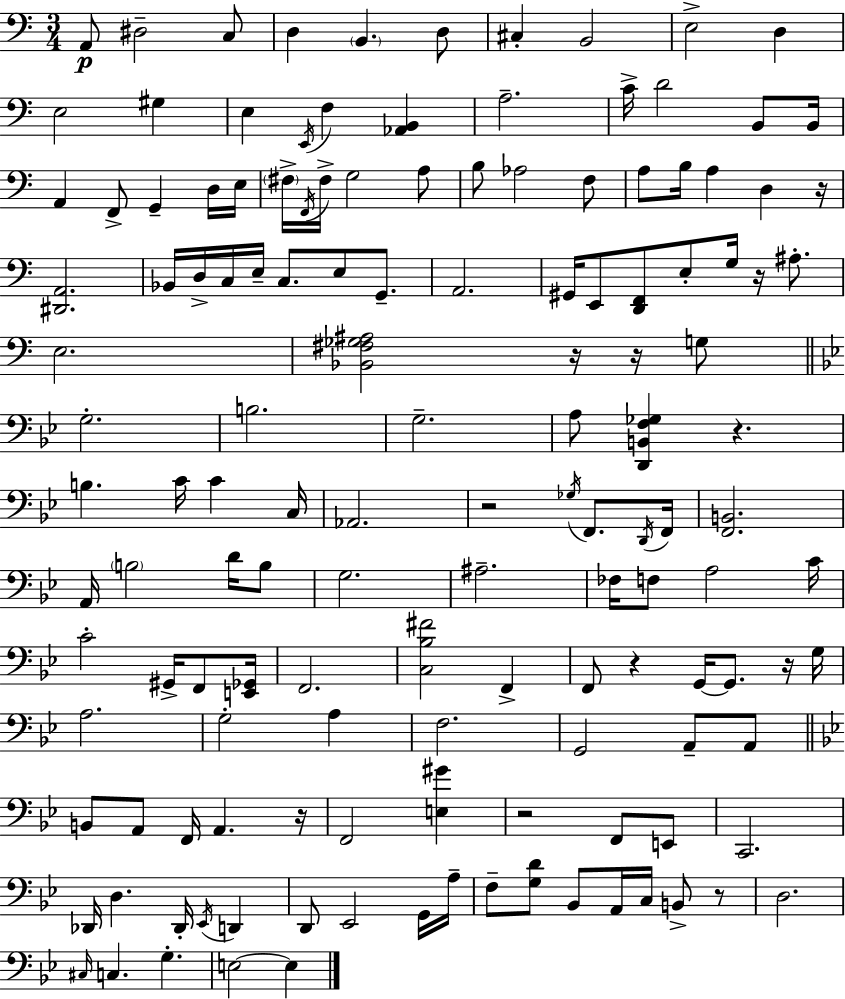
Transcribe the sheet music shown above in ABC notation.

X:1
T:
M:3/4
L:1/8
K:Am clef=bass
!p!A,, !tenuto!^D,4 C, | D,2 B,,3 D, | .^C,2 B,,4 | !accent!E,4 D,2 |
E,4 ^G,2 | E,2 {/E,,/2} F,2 [_A,,B,,]2 | !tenuto!A,6 | !accent!C/2 D4 B,, B,,/2 |
A,,2 !accent!F,, !tenuto!G,,2 D,/2 E,/2 | !accent!^F,/2 {/=F,,/2} !accent!^F,/2 G,4 A, | B, _A,4 F, | A, B,/2 A,2 D,2 z/2 |
[^D,,A,,]6 | _B,,/2 !accent!D,/2 C,/2 !tenuto!E,/2 C,3/2 E, !tenuto!G,,3/2 | A,,6 | ^G,,/2 E,, [D,,F,,] .E, =G,/2 z/2 .^A,3/2 |
E,6 | [_B,,^F,_G,^A,]4 z/2 z/2 =G, ||
K:Gm clef=bass
.G,6 | =B,6 | !tenuto!G,6 | A, [D,,=B,,F,_G,]2 z3 |
=B,3 C/2 C2 C,/2 | _A,,6 | z4 {/_G,/2} F,,3/2 {/D,,/2} F,,/2 | [F,,=B,,]6 |
A,,/2 =B,4 D/2 =B, | G,6 | !tenuto!^A,6 | _F,/2 =F, A,4 C/2 |
.C4 !accent!^G,,/2 F,, [=E,,_G,,]/2 | F,,6 | [C,B,^F]4 !accent!=F,,2 | F,, z2 G,,/2- G,,3/2 z/2 G,/2 |
A,6 | .G,4 A,2 | F,6 | G,,4 !tenuto!A,, A,, ||
K:Bb clef=bass
=B,, A,, F,,/2 A,,3 z/2 | F,,4 [=E,^G]2 | z4 F,, =E,, | C,,6 |
_D,,/2 =D,3 ._D,,/2 {/E,,/2} =D,,2 | D,, E,,4 G,,/2 !tenuto!A,/2 | !tenuto!F, [G,D] B,, A,,/2 C,/2 !accent!=B,, z | D,6 |
{^C,/2} =C,3 .G,3 | =E,4- =E,2 |]